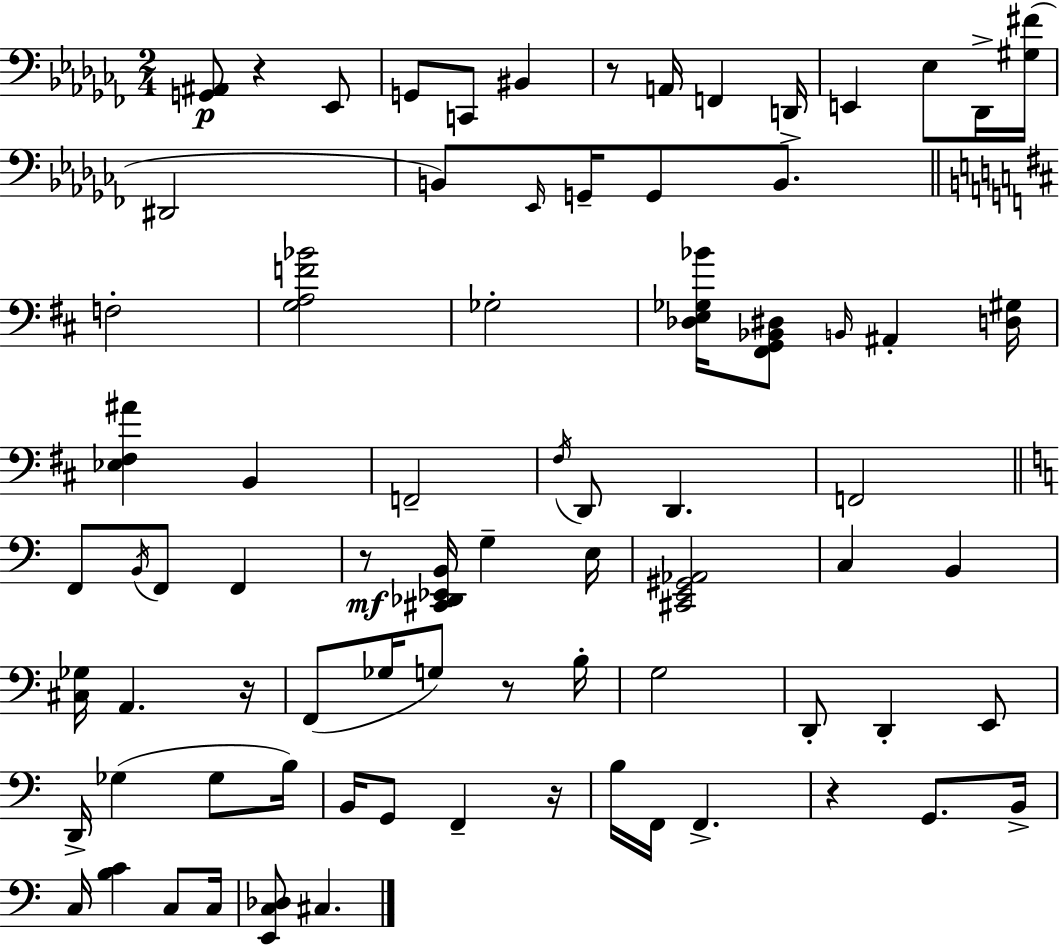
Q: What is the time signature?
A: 2/4